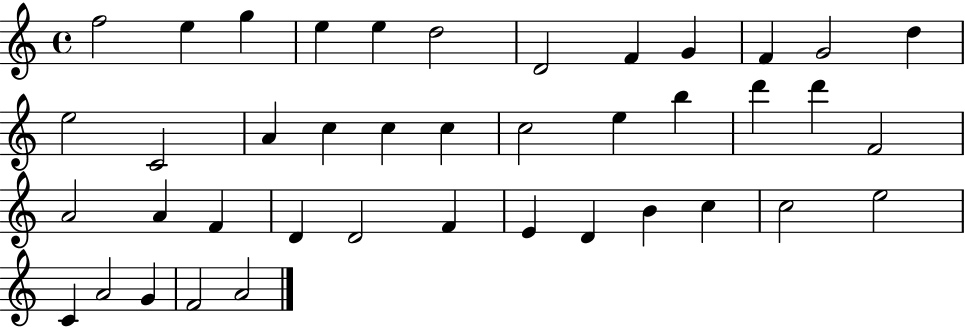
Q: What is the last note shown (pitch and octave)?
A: A4